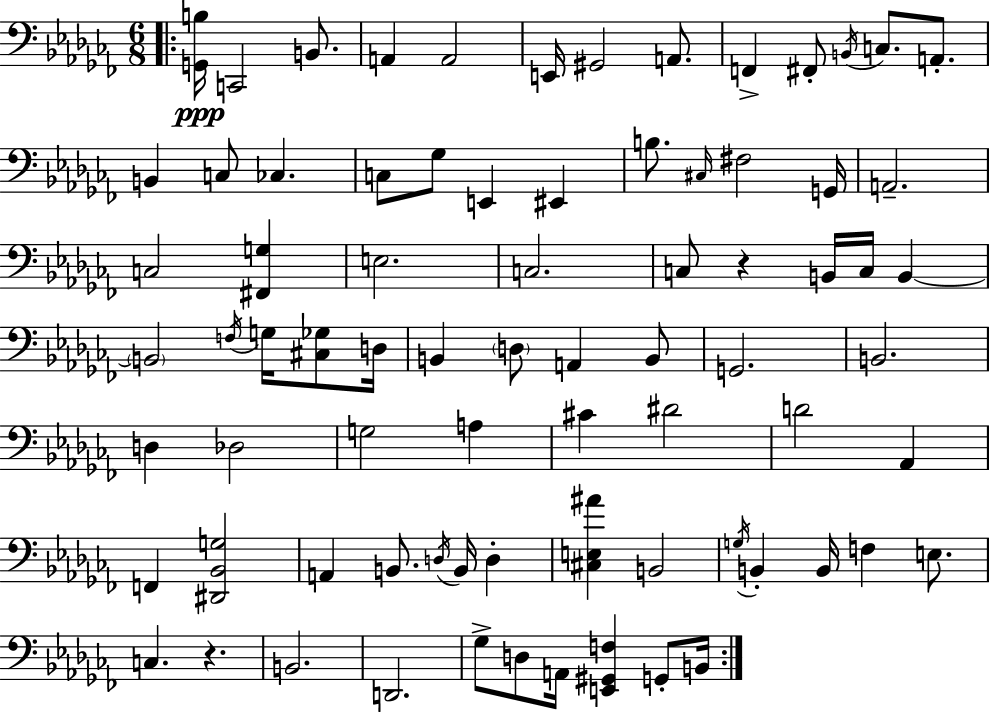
[G2,B3]/s C2/h B2/e. A2/q A2/h E2/s G#2/h A2/e. F2/q F#2/e {B2/s} C3/e. A2/e. B2/q C3/e Cb3/q. C3/e Gb3/e E2/q E#2/q B3/e. {C#3/s} F#3/h G2/s A2/h. C3/h [F#2,G3]/q E3/h. C3/h. C3/e R/q B2/s C3/s B2/q B2/h {F3/s} G3/s [C#3,Gb3]/e D3/s B2/q D3/e A2/q B2/e G2/h. B2/h. D3/q Db3/h G3/h A3/q C#4/q D#4/h D4/h Ab2/q F2/q [D#2,Bb2,G3]/h A2/q B2/e. {D3/s} B2/s D3/q [C#3,E3,A#4]/q B2/h {G3/s} B2/q B2/s F3/q E3/e. C3/q. R/q. B2/h. D2/h. Gb3/e D3/e A2/s [E2,G#2,F3]/q G2/e B2/s